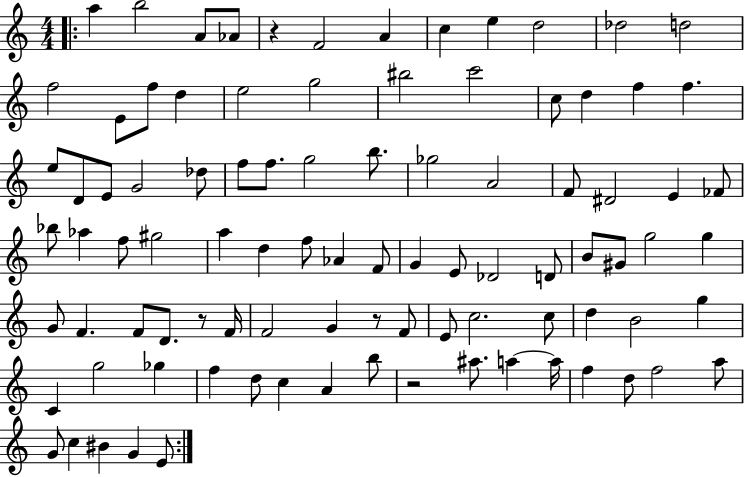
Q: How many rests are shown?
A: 4